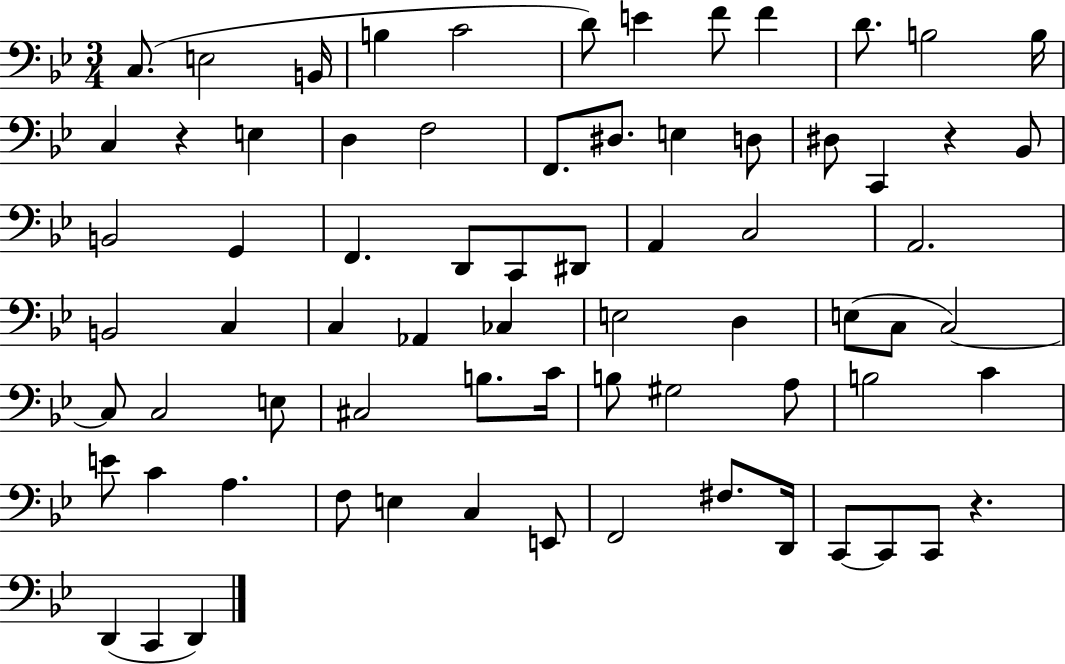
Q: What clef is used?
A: bass